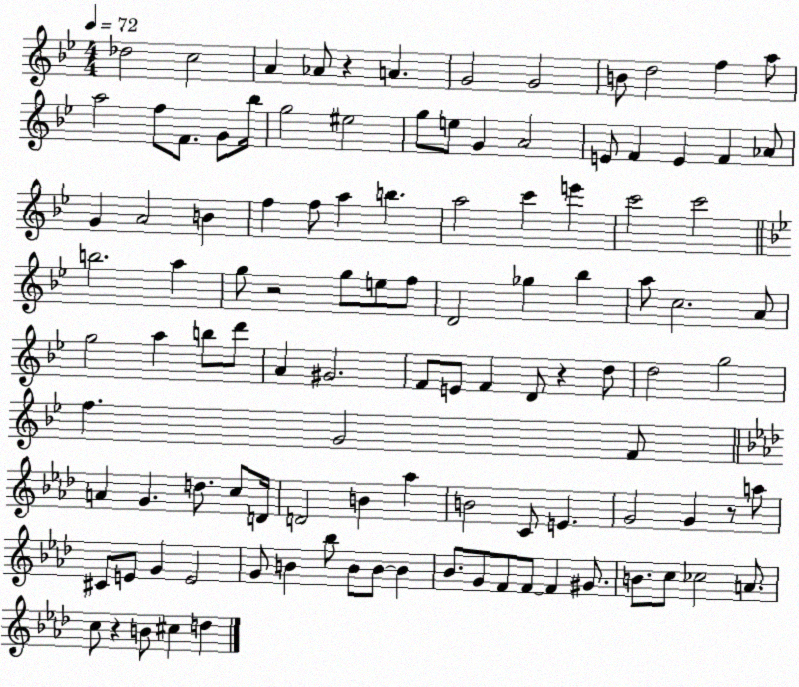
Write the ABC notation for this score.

X:1
T:
M:4/4
L:1/8
Q:1/4=72
K:Bb
_d4 c4 | A2 _A z2 =A3 | G4 G4 | =B d4 f2 a |
a4 f F3/2 G b/2 | g4 ^e4 | g =e G2 A4 | =E F2 =E2 F2 _A |
G2 A4 =B2 | f2 f a2 =b3 | a4 c'2 =e'2 | c'4 c'4 ||
K:Bb
=b6 a2 | g z4 g =e f | D4 _g2 b2 | a c6 A |
g4 a2 =b d' | A2 ^G6 | F =E F2 D z2 d | d4 g4 |
f3 G4 F ||
K:Fm
=A2 G3 =d3/2 c =D/2 | =D4 =B2 a2 | =B4 C =E3 | G4 G2 z =a |
^C =E G2 =E4 | G =B2 _b =B =B- =B2 | B3/2 G F F- F2 ^G3/2 | =B3/2 c _c4 =A3/2 |
c z2 =B ^c2 =d2 |]